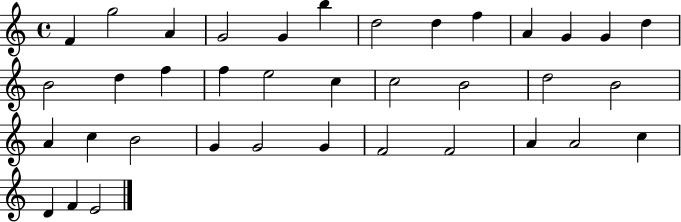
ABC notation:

X:1
T:
M:C
L:1/8
K:C
F2 g4 A2 | G4 G2 b2 | d4 d2 f2 | A2 G2 G2 d2 |
B4 d2 f2 | f2 e4 c2 | c4 B4 | d4 B4 |
A2 c2 B4 | G2 G4 G2 | F4 F4 | A2 A4 c2 |
D2 F2 E4 |]